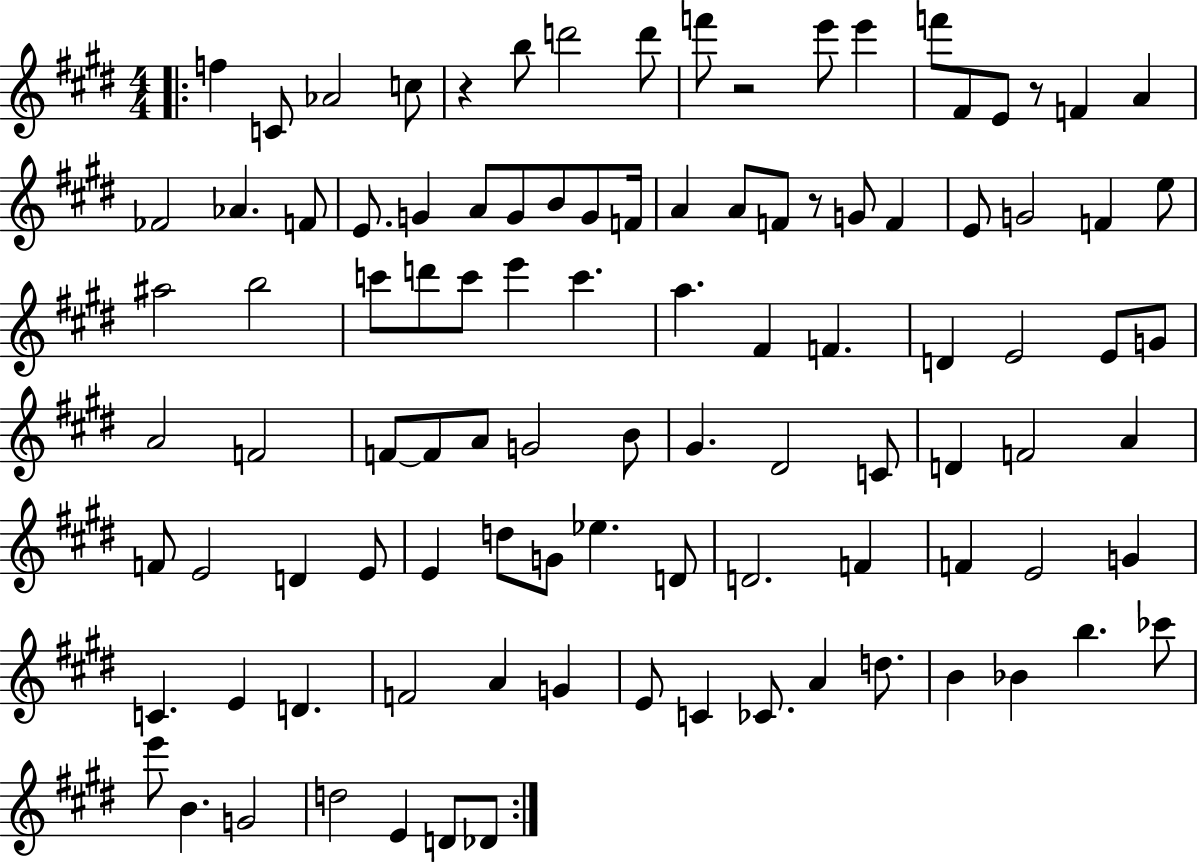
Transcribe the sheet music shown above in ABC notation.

X:1
T:
M:4/4
L:1/8
K:E
|: =f2 =C _A4 =c | z2 b =d'4 =d' | =f' z4 e' e'2 | =f' ^F E z =F2 A2 |
_F4 _A3 =F | E3/2 =G2 A =G B =G =F/2 | A2 A =F z =G =F2 | E =G4 =F2 e |
^a4 b4 | =c' =d' =c' e'2 =c'3 | a3 F2 =F3 | =D2 E4 E =G |
A4 =F4 | =F- =F A =G4 B | G3 D4 =C | =D2 =F4 A2 |
=F E4 =D2 E | E2 =d =G _e3 =D | =D6 =F2 | =F2 E4 =G2 |
=C3 E2 =D3 | =F4 A2 =G2 | E =C2 _C3/2 A2 =d3/2 | B2 _B2 =b3 _c' |
e' B3 =G4 | =d4 E2 =D _D :|